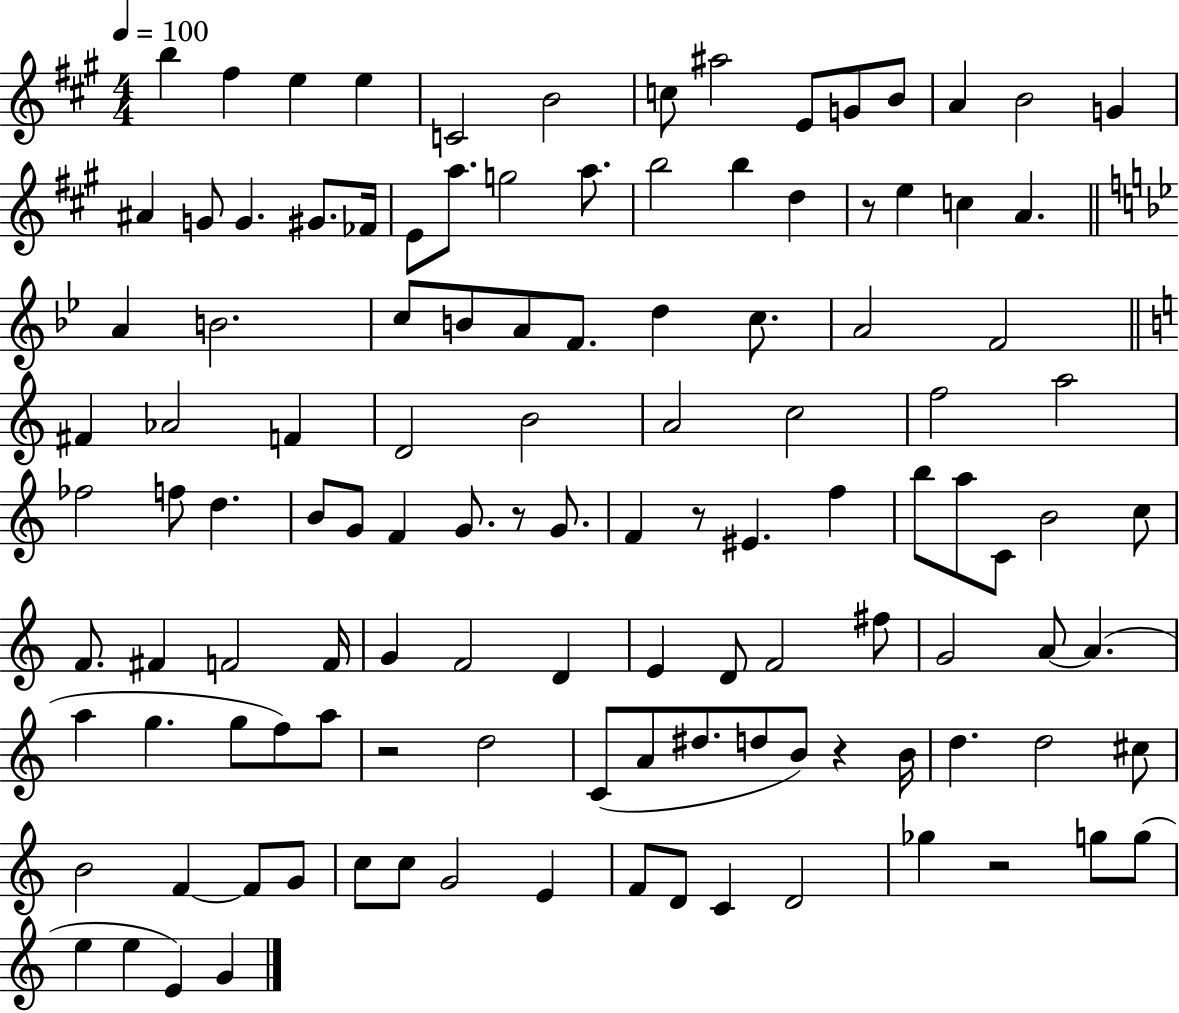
B5/q F#5/q E5/q E5/q C4/h B4/h C5/e A#5/h E4/e G4/e B4/e A4/q B4/h G4/q A#4/q G4/e G4/q. G#4/e. Fb4/s E4/e A5/e. G5/h A5/e. B5/h B5/q D5/q R/e E5/q C5/q A4/q. A4/q B4/h. C5/e B4/e A4/e F4/e. D5/q C5/e. A4/h F4/h F#4/q Ab4/h F4/q D4/h B4/h A4/h C5/h F5/h A5/h Fb5/h F5/e D5/q. B4/e G4/e F4/q G4/e. R/e G4/e. F4/q R/e E#4/q. F5/q B5/e A5/e C4/e B4/h C5/e F4/e. F#4/q F4/h F4/s G4/q F4/h D4/q E4/q D4/e F4/h F#5/e G4/h A4/e A4/q. A5/q G5/q. G5/e F5/e A5/e R/h D5/h C4/e A4/e D#5/e. D5/e B4/e R/q B4/s D5/q. D5/h C#5/e B4/h F4/q F4/e G4/e C5/e C5/e G4/h E4/q F4/e D4/e C4/q D4/h Gb5/q R/h G5/e G5/e E5/q E5/q E4/q G4/q